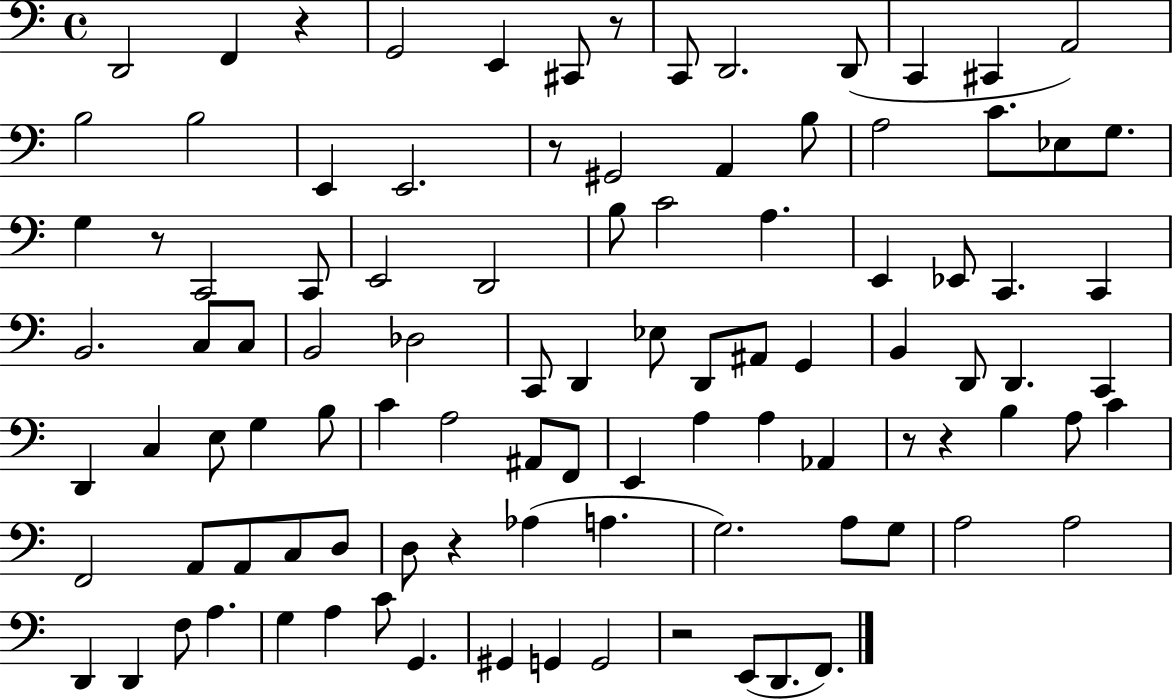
D2/h F2/q R/q G2/h E2/q C#2/e R/e C2/e D2/h. D2/e C2/q C#2/q A2/h B3/h B3/h E2/q E2/h. R/e G#2/h A2/q B3/e A3/h C4/e. Eb3/e G3/e. G3/q R/e C2/h C2/e E2/h D2/h B3/e C4/h A3/q. E2/q Eb2/e C2/q. C2/q B2/h. C3/e C3/e B2/h Db3/h C2/e D2/q Eb3/e D2/e A#2/e G2/q B2/q D2/e D2/q. C2/q D2/q C3/q E3/e G3/q B3/e C4/q A3/h A#2/e F2/e E2/q A3/q A3/q Ab2/q R/e R/q B3/q A3/e C4/q F2/h A2/e A2/e C3/e D3/e D3/e R/q Ab3/q A3/q. G3/h. A3/e G3/e A3/h A3/h D2/q D2/q F3/e A3/q. G3/q A3/q C4/e G2/q. G#2/q G2/q G2/h R/h E2/e D2/e. F2/e.